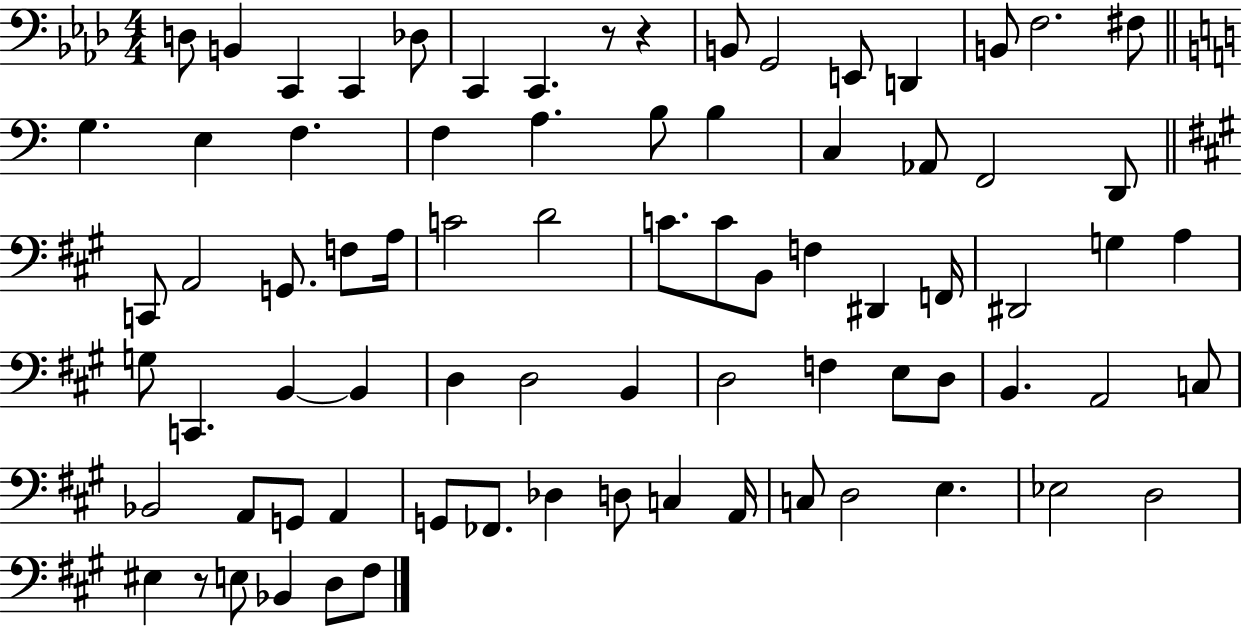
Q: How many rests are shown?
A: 3